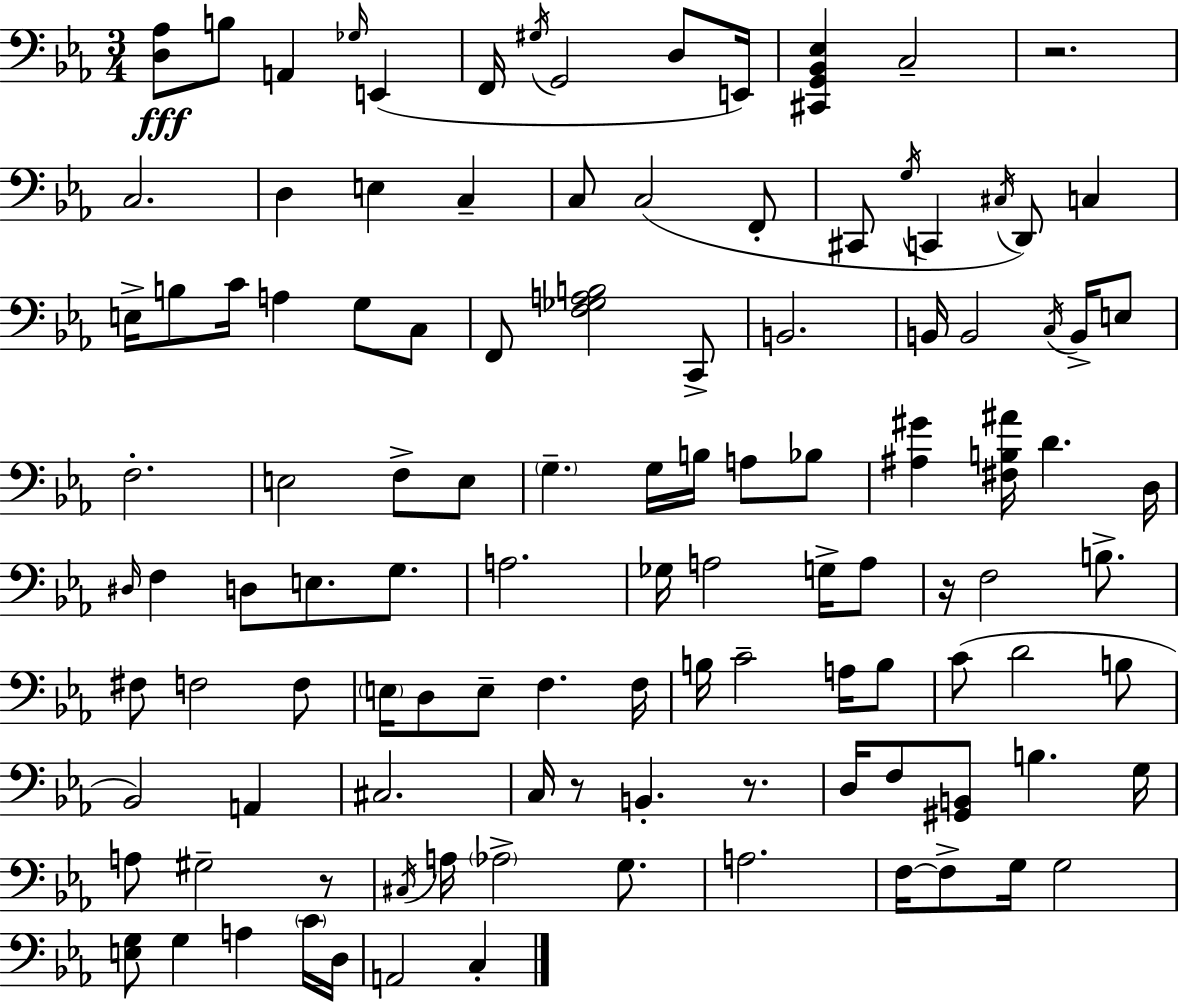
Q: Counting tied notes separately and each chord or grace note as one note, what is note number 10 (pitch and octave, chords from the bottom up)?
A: E2